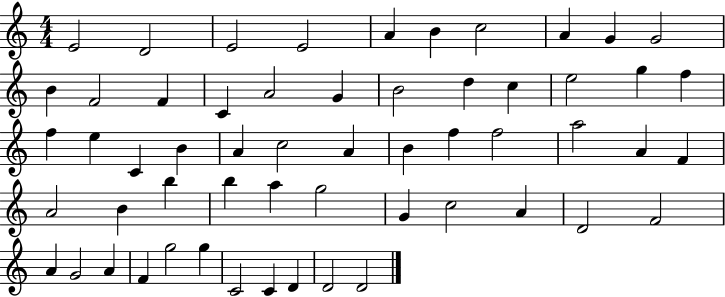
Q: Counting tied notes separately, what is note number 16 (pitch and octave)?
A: G4